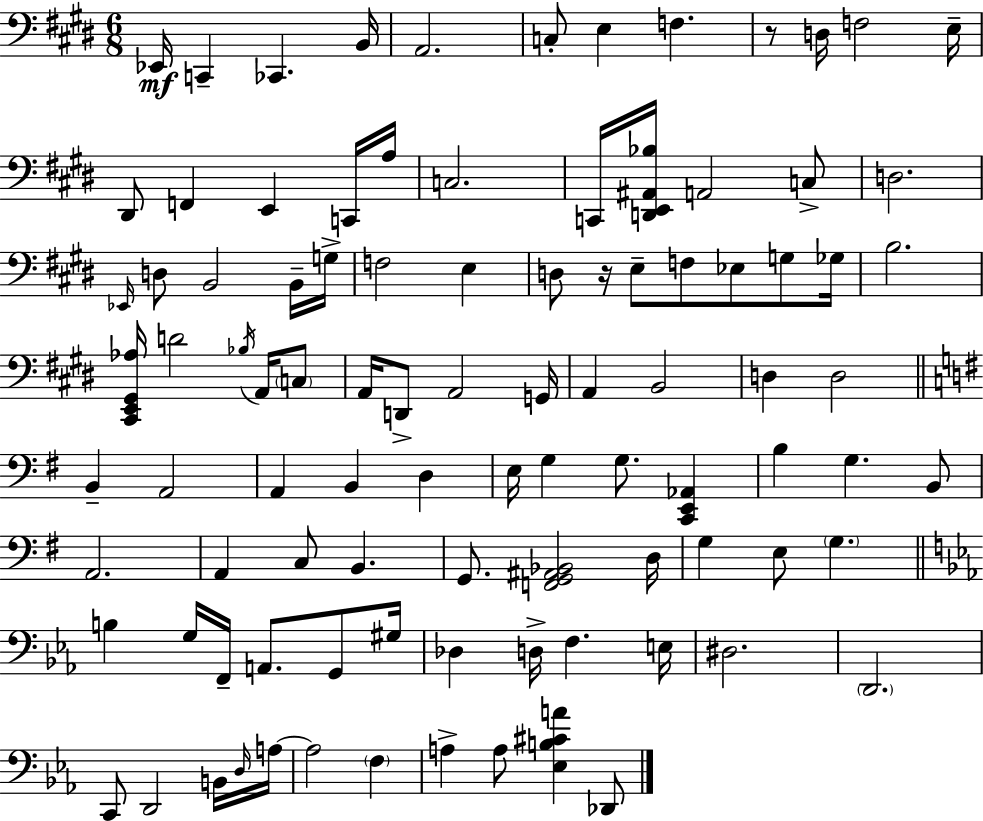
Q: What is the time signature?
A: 6/8